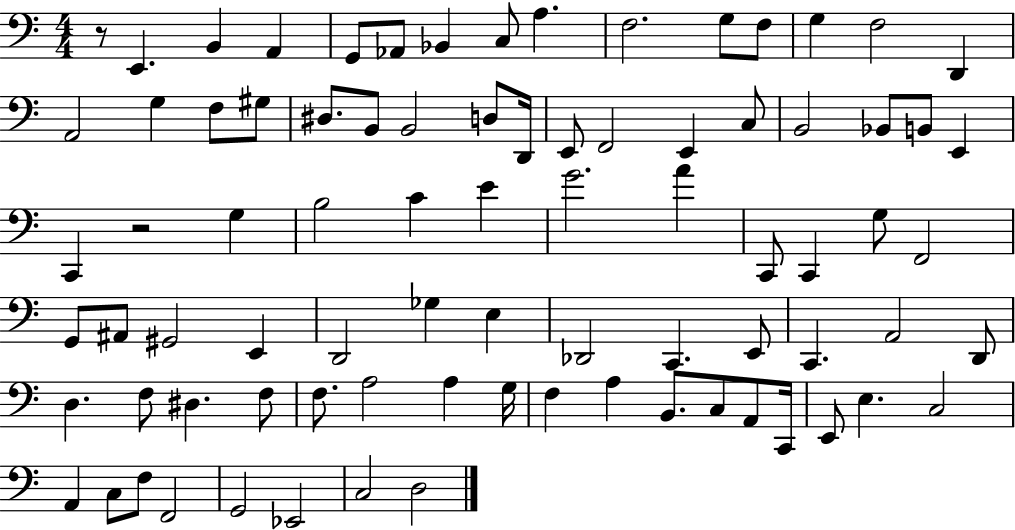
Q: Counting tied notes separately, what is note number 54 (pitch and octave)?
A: A2